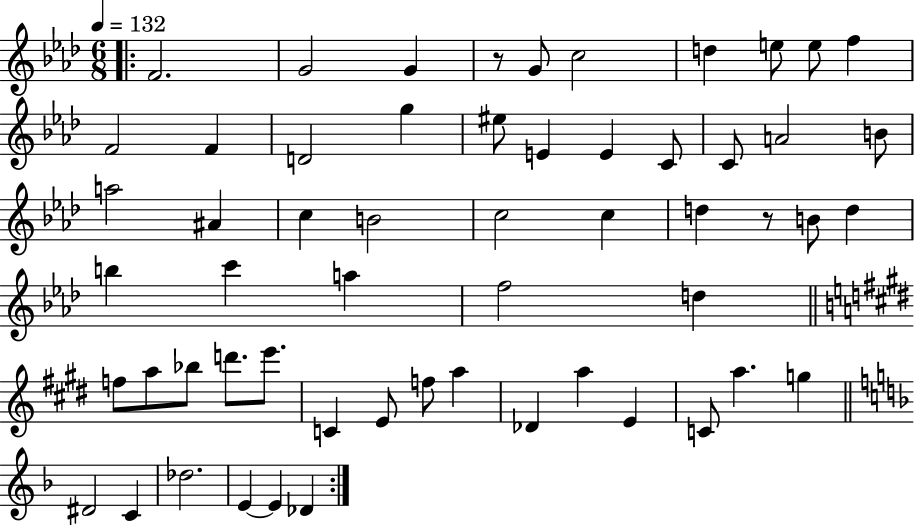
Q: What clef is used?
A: treble